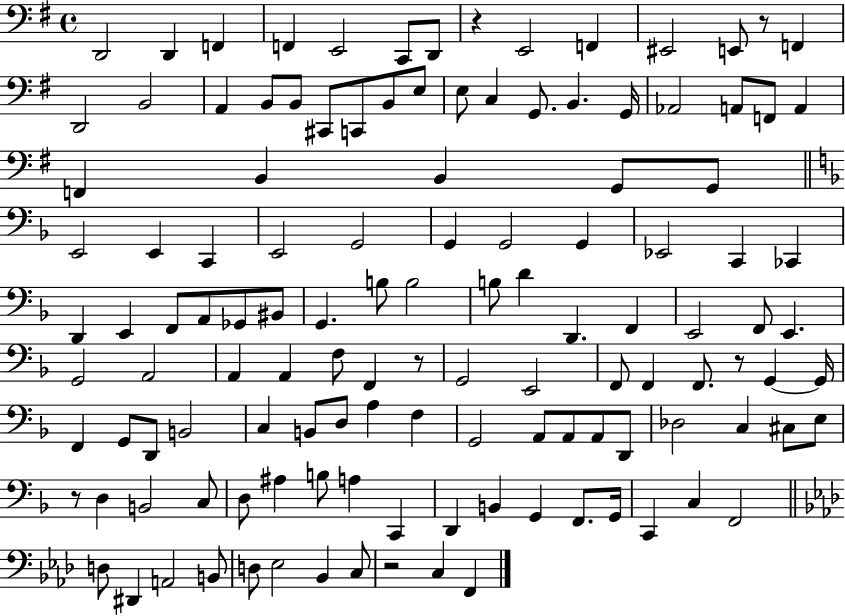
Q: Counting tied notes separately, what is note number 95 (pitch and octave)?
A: B2